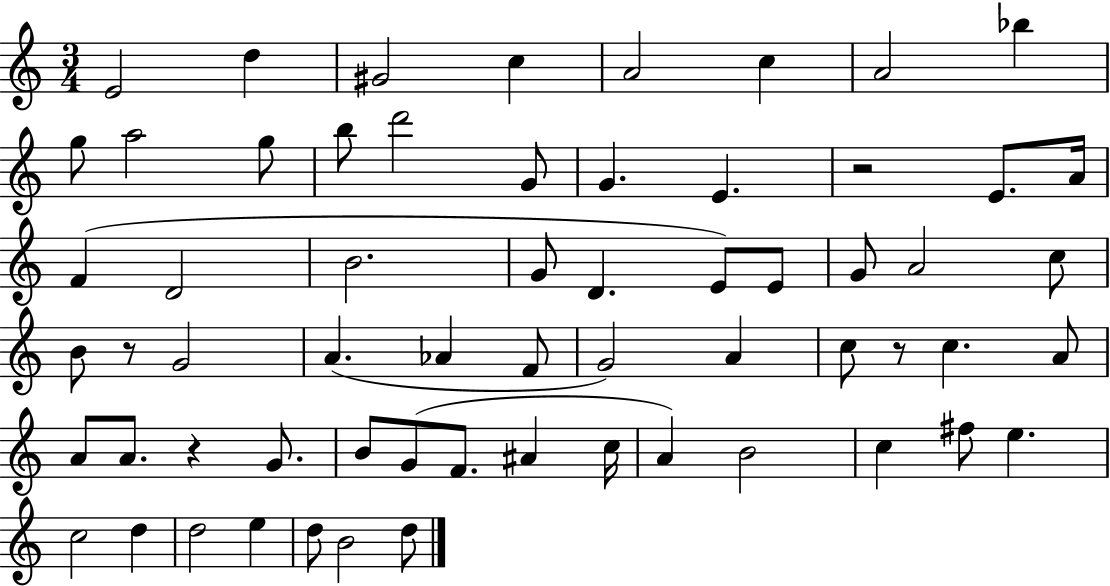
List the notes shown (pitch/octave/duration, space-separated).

E4/h D5/q G#4/h C5/q A4/h C5/q A4/h Bb5/q G5/e A5/h G5/e B5/e D6/h G4/e G4/q. E4/q. R/h E4/e. A4/s F4/q D4/h B4/h. G4/e D4/q. E4/e E4/e G4/e A4/h C5/e B4/e R/e G4/h A4/q. Ab4/q F4/e G4/h A4/q C5/e R/e C5/q. A4/e A4/e A4/e. R/q G4/e. B4/e G4/e F4/e. A#4/q C5/s A4/q B4/h C5/q F#5/e E5/q. C5/h D5/q D5/h E5/q D5/e B4/h D5/e